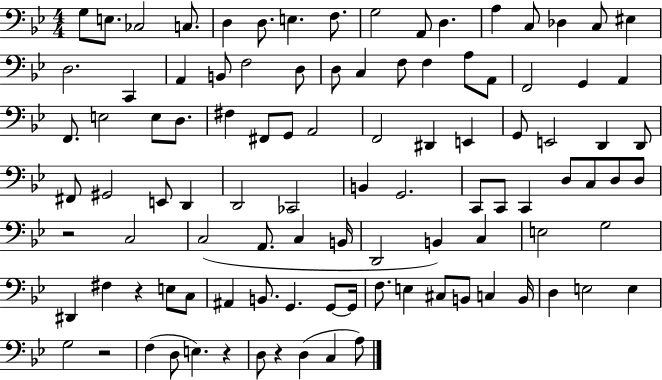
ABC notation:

X:1
T:
M:4/4
L:1/8
K:Bb clef=bass
G, =E,3/2 _C,4 =C,3/2 | D,2 D,3/2 =E,3 F,3/2 | G,4 A,, D,3 | A,2 C, _D,2 C, ^E,2 |
D,6 C,,2 | A,,2 =B,, F,4 D, | D, C,2 F, F,2 A, A,, | F,,4 G,,2 A,,2 |
F,,3/2 =E,4 =E, D,3/2 | ^F,2 ^F,, G,, A,,4 | F,,4 ^D,,2 =E,,2 | G,, =E,,4 D,,2 D,, |
^F,, ^G,,4 =E,, D,,2 | D,,4 _C,,4 | =B,,2 G,,6 | C,, C,, C,,2 D, C, D, D, |
z4 C,4 | (C,4 A,,3/2 C,2 =B,,/2 | D,,4 =B,,2) C,2 | =E,4 G,4 |
^D,,2 ^F,2 z2 =E, C, | ^A,,2 =B,,3/2 G,,3 G,,- G,,/2 | F,3/2 =E,2 ^C, =B,, =C,2 =B,,/2 | D,2 =E,4 =E,2 |
G,4 z4 | (F,2 D, =E,3) z2 | D, z2 (D,2 C,2 A,) |]